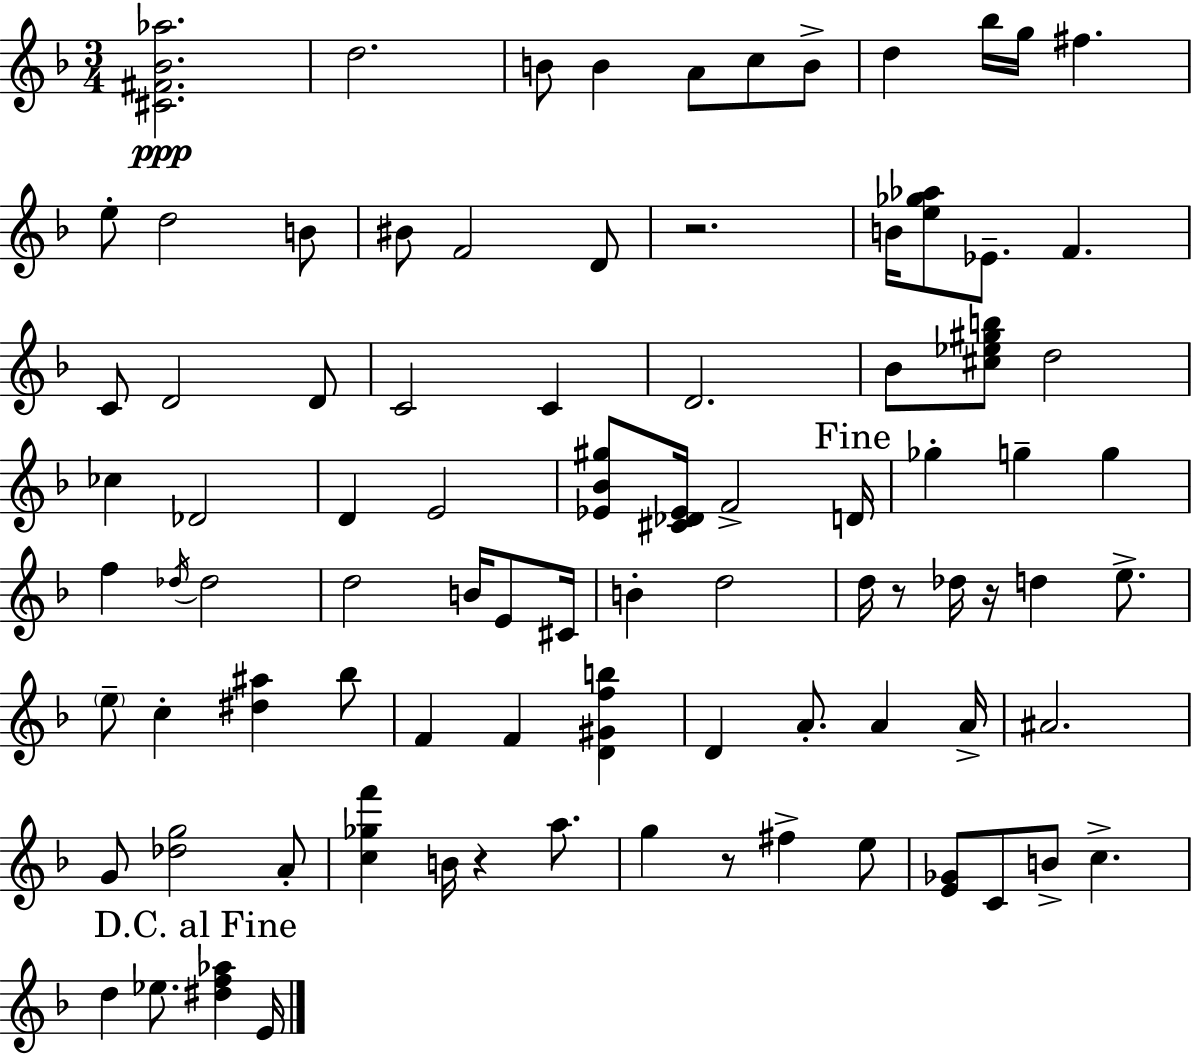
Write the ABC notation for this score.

X:1
T:
M:3/4
L:1/8
K:F
!ppp![^C^FB_a]6 | d6 | =B =B2 A c !accent!=B | d2 b/2 g/2 ^f3 |
.e d4 =B | ^B F4 D | z6 | =B/2 [e_g_a] !tenuto!_E3/2 F3 |
C D4 D | C4 C2 | D6 | B [^c_e^g=b] d4 |
_c2 _D4 | D2 E4 | [_EB^g] [^C_D_E]/2 !accent!F4 =D/2 "^Fine"| ._g2 !tenuto!=g2 =g2 |
f2 {/_d/2} _d4 | d4 =B/2 E ^C/2 | .=B2 d4 | d/2 z _d/2 z/2 =d2 !accent!e3/2 |
!tenuto!e .c2 [^d^a]2 b | F2 F2 [D^Gf=b]2 | D2 .A3/2 A2 !accent!A/2 | ^A6 |
G [_dg]4 .A | [c_gf']2 =B/2 z2 a3/2 | g2 z !accent!^f2 e | [E_G] C !accent!=B !accent!c3 |
d2 _e3/2 [^df_a]2 =E/2 "^D.C. al Fine"|]